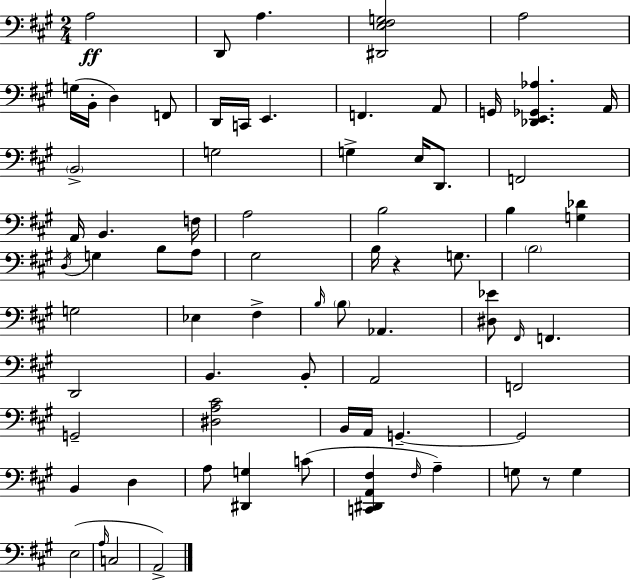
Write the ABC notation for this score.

X:1
T:
M:2/4
L:1/8
K:A clef=bass
!ff!A,4 | D,, A,3 | [^D,,E,F,=G,]4 | A,4 |
(=G,/2 .B,,/2 D,2) =F,, | D,,/2 =C,,/2 E,,3 | =F,,3 A,, | =G,,/2 [_D,,E,,_G,,_A,]3 =A,,/2 |
!accent!B,,4 | =G,4 | !accent!=G,2 E,/2 D,,3/2 | =F,,4 |
A,,/2 B,,3 =F,/2 | A,4 | B,4 | B,2 [=G,_D]2 |
{/D,/2} =G,2 B, A, | G,4 | B,/2 z2 =G,3/2 | B,4 |
=G,4 | _E,2 !accent!F,2 | {B,/2} B, _A,,3 | [^D,_E] {F,,/2} =F,,3 |
D,,4 | B,,3 .B,, | A,,4 | =F,,4 |
!tenuto!=G,,4 | [^D,A,C]4 | B,,/2 A,,/2 !tenuto!=G,,3- | =G,,4 |
B,,2 D,2 | A, [^D,,=G,]2 (=C | [=C,,^D,,A,,F,]2 {F,/2} !tenuto!A,2) | =G, z =G,2 |
(E,4 | {A,/2} =C,4 | !accent!A,,4) |]